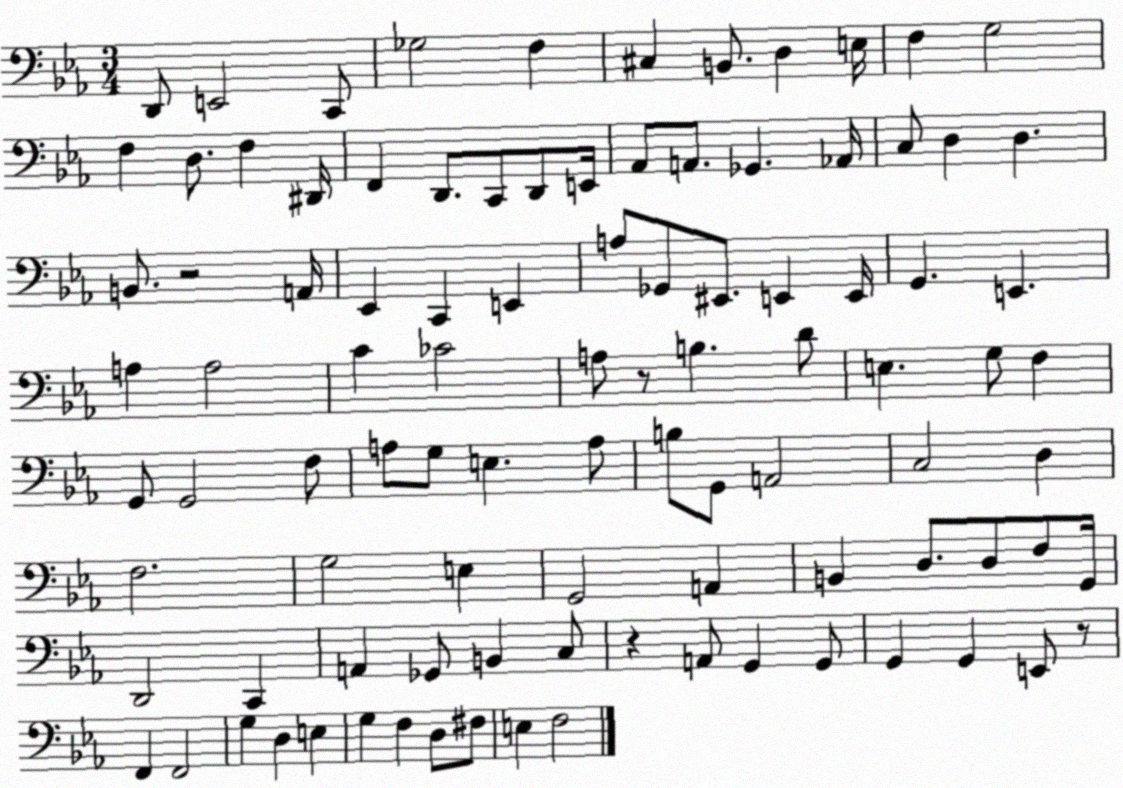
X:1
T:
M:3/4
L:1/8
K:Eb clef=bass
D,, =E,,4 C,, | _G,4 F,2 | ^C,2 =B,,3/2 D,2 =E,/2 | F,2 G,4 |
F,2 D,3/2 F,2 ^D,,/2 | F,,2 D,,3/2 C,, D,, =E,,/2 | A,, =A,,3/2 _G,,3 _A,,/2 | C, D,2 D,3 |
=B,,3/2 z4 =A,,/2 | E,,2 C,,2 =E,,2 | =A, _G,, ^E,,3/2 =E,,2 =E,,/2 | G,,3 =E,,3 |
=A,2 =A,4 | C2 _C4 | =A, z =B,3 D | =E,3 G, F,2 |
G,, G,,4 F, | =A, G, =E,3 =A, | =B, G,, =A,,4 | C,4 D,2 |
F,6 | G,4 =E,2 | G,,4 =A,,2 | =B,,2 D,3/2 D, F, G,,/2 |
D,,4 C,,2 | =A,,2 _G,, =B,,2 C, | z2 =A,, G,,2 G,, | G,,2 G,,2 =E,, z |
F,,2 F,,4 | G,2 D,2 =E,2 | G,2 F,2 D, ^F, | =E,2 F,4 |]